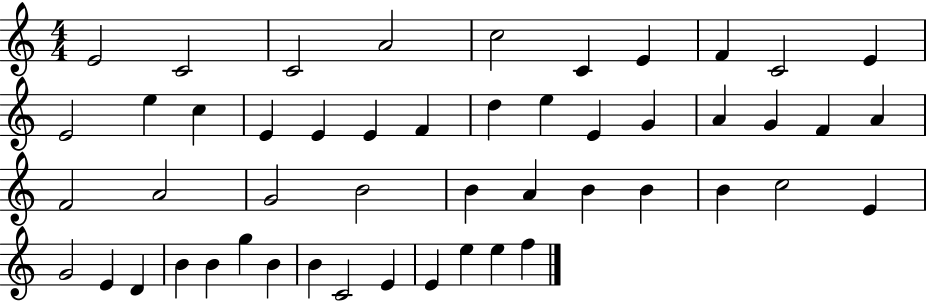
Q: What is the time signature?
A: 4/4